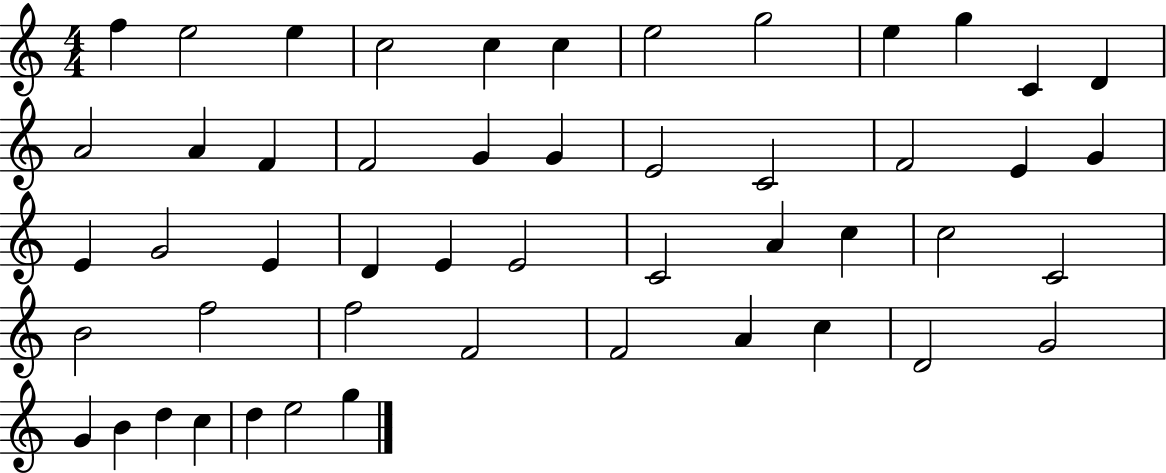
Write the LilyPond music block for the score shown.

{
  \clef treble
  \numericTimeSignature
  \time 4/4
  \key c \major
  f''4 e''2 e''4 | c''2 c''4 c''4 | e''2 g''2 | e''4 g''4 c'4 d'4 | \break a'2 a'4 f'4 | f'2 g'4 g'4 | e'2 c'2 | f'2 e'4 g'4 | \break e'4 g'2 e'4 | d'4 e'4 e'2 | c'2 a'4 c''4 | c''2 c'2 | \break b'2 f''2 | f''2 f'2 | f'2 a'4 c''4 | d'2 g'2 | \break g'4 b'4 d''4 c''4 | d''4 e''2 g''4 | \bar "|."
}